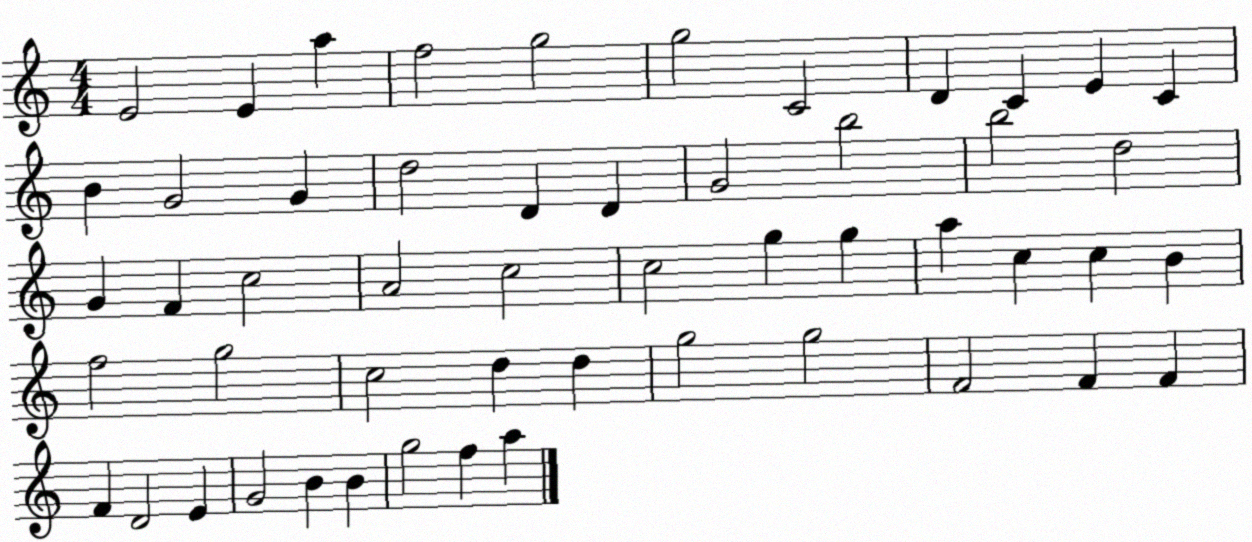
X:1
T:
M:4/4
L:1/8
K:C
E4 E2 a2 | f4 g4 | g4 C4 | D2 C2 E2 C2 |
B2 G4 G2 | d4 D2 D2 | G4 b4 | b4 d4 |
G2 F2 c4 | A4 c4 | c4 g2 g2 | a2 c2 c2 B2 |
f4 g4 | c4 d2 d2 | g4 g4 | F4 F2 F2 |
F2 D4 E2 | G4 B2 B2 | g4 f2 a2 |]